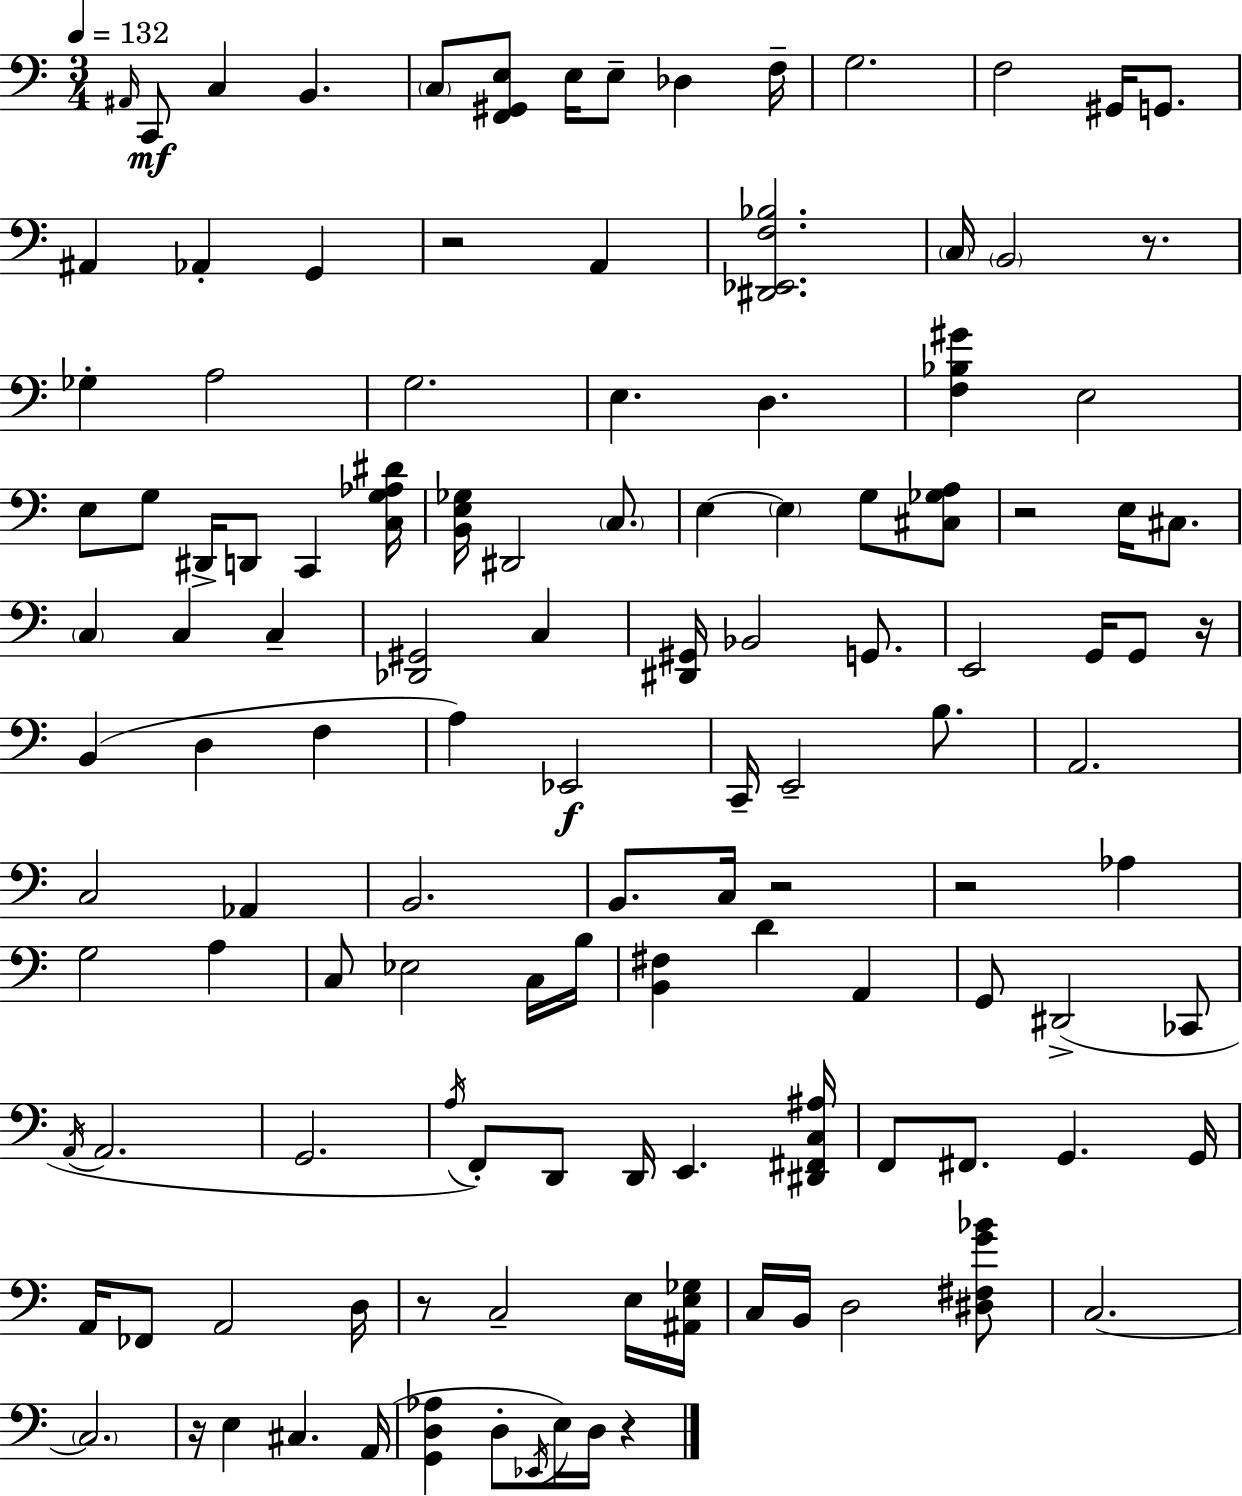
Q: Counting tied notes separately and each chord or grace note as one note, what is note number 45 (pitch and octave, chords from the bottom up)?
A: C3